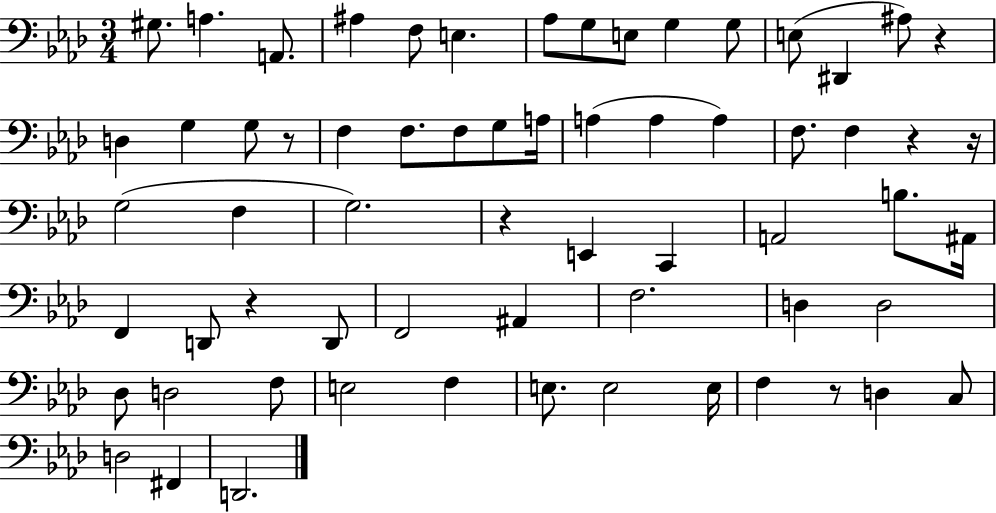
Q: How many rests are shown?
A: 7